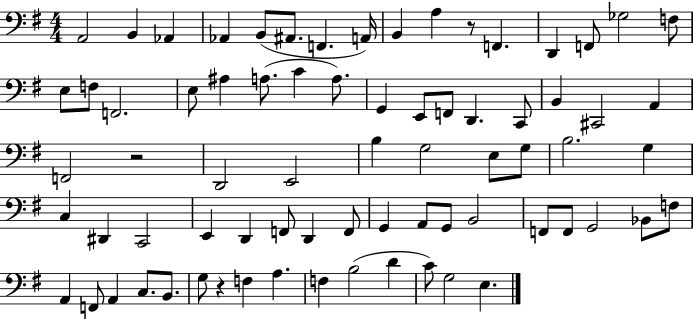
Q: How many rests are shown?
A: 3